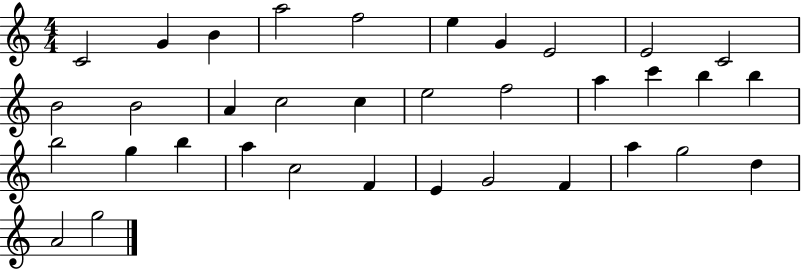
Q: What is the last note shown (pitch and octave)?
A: G5